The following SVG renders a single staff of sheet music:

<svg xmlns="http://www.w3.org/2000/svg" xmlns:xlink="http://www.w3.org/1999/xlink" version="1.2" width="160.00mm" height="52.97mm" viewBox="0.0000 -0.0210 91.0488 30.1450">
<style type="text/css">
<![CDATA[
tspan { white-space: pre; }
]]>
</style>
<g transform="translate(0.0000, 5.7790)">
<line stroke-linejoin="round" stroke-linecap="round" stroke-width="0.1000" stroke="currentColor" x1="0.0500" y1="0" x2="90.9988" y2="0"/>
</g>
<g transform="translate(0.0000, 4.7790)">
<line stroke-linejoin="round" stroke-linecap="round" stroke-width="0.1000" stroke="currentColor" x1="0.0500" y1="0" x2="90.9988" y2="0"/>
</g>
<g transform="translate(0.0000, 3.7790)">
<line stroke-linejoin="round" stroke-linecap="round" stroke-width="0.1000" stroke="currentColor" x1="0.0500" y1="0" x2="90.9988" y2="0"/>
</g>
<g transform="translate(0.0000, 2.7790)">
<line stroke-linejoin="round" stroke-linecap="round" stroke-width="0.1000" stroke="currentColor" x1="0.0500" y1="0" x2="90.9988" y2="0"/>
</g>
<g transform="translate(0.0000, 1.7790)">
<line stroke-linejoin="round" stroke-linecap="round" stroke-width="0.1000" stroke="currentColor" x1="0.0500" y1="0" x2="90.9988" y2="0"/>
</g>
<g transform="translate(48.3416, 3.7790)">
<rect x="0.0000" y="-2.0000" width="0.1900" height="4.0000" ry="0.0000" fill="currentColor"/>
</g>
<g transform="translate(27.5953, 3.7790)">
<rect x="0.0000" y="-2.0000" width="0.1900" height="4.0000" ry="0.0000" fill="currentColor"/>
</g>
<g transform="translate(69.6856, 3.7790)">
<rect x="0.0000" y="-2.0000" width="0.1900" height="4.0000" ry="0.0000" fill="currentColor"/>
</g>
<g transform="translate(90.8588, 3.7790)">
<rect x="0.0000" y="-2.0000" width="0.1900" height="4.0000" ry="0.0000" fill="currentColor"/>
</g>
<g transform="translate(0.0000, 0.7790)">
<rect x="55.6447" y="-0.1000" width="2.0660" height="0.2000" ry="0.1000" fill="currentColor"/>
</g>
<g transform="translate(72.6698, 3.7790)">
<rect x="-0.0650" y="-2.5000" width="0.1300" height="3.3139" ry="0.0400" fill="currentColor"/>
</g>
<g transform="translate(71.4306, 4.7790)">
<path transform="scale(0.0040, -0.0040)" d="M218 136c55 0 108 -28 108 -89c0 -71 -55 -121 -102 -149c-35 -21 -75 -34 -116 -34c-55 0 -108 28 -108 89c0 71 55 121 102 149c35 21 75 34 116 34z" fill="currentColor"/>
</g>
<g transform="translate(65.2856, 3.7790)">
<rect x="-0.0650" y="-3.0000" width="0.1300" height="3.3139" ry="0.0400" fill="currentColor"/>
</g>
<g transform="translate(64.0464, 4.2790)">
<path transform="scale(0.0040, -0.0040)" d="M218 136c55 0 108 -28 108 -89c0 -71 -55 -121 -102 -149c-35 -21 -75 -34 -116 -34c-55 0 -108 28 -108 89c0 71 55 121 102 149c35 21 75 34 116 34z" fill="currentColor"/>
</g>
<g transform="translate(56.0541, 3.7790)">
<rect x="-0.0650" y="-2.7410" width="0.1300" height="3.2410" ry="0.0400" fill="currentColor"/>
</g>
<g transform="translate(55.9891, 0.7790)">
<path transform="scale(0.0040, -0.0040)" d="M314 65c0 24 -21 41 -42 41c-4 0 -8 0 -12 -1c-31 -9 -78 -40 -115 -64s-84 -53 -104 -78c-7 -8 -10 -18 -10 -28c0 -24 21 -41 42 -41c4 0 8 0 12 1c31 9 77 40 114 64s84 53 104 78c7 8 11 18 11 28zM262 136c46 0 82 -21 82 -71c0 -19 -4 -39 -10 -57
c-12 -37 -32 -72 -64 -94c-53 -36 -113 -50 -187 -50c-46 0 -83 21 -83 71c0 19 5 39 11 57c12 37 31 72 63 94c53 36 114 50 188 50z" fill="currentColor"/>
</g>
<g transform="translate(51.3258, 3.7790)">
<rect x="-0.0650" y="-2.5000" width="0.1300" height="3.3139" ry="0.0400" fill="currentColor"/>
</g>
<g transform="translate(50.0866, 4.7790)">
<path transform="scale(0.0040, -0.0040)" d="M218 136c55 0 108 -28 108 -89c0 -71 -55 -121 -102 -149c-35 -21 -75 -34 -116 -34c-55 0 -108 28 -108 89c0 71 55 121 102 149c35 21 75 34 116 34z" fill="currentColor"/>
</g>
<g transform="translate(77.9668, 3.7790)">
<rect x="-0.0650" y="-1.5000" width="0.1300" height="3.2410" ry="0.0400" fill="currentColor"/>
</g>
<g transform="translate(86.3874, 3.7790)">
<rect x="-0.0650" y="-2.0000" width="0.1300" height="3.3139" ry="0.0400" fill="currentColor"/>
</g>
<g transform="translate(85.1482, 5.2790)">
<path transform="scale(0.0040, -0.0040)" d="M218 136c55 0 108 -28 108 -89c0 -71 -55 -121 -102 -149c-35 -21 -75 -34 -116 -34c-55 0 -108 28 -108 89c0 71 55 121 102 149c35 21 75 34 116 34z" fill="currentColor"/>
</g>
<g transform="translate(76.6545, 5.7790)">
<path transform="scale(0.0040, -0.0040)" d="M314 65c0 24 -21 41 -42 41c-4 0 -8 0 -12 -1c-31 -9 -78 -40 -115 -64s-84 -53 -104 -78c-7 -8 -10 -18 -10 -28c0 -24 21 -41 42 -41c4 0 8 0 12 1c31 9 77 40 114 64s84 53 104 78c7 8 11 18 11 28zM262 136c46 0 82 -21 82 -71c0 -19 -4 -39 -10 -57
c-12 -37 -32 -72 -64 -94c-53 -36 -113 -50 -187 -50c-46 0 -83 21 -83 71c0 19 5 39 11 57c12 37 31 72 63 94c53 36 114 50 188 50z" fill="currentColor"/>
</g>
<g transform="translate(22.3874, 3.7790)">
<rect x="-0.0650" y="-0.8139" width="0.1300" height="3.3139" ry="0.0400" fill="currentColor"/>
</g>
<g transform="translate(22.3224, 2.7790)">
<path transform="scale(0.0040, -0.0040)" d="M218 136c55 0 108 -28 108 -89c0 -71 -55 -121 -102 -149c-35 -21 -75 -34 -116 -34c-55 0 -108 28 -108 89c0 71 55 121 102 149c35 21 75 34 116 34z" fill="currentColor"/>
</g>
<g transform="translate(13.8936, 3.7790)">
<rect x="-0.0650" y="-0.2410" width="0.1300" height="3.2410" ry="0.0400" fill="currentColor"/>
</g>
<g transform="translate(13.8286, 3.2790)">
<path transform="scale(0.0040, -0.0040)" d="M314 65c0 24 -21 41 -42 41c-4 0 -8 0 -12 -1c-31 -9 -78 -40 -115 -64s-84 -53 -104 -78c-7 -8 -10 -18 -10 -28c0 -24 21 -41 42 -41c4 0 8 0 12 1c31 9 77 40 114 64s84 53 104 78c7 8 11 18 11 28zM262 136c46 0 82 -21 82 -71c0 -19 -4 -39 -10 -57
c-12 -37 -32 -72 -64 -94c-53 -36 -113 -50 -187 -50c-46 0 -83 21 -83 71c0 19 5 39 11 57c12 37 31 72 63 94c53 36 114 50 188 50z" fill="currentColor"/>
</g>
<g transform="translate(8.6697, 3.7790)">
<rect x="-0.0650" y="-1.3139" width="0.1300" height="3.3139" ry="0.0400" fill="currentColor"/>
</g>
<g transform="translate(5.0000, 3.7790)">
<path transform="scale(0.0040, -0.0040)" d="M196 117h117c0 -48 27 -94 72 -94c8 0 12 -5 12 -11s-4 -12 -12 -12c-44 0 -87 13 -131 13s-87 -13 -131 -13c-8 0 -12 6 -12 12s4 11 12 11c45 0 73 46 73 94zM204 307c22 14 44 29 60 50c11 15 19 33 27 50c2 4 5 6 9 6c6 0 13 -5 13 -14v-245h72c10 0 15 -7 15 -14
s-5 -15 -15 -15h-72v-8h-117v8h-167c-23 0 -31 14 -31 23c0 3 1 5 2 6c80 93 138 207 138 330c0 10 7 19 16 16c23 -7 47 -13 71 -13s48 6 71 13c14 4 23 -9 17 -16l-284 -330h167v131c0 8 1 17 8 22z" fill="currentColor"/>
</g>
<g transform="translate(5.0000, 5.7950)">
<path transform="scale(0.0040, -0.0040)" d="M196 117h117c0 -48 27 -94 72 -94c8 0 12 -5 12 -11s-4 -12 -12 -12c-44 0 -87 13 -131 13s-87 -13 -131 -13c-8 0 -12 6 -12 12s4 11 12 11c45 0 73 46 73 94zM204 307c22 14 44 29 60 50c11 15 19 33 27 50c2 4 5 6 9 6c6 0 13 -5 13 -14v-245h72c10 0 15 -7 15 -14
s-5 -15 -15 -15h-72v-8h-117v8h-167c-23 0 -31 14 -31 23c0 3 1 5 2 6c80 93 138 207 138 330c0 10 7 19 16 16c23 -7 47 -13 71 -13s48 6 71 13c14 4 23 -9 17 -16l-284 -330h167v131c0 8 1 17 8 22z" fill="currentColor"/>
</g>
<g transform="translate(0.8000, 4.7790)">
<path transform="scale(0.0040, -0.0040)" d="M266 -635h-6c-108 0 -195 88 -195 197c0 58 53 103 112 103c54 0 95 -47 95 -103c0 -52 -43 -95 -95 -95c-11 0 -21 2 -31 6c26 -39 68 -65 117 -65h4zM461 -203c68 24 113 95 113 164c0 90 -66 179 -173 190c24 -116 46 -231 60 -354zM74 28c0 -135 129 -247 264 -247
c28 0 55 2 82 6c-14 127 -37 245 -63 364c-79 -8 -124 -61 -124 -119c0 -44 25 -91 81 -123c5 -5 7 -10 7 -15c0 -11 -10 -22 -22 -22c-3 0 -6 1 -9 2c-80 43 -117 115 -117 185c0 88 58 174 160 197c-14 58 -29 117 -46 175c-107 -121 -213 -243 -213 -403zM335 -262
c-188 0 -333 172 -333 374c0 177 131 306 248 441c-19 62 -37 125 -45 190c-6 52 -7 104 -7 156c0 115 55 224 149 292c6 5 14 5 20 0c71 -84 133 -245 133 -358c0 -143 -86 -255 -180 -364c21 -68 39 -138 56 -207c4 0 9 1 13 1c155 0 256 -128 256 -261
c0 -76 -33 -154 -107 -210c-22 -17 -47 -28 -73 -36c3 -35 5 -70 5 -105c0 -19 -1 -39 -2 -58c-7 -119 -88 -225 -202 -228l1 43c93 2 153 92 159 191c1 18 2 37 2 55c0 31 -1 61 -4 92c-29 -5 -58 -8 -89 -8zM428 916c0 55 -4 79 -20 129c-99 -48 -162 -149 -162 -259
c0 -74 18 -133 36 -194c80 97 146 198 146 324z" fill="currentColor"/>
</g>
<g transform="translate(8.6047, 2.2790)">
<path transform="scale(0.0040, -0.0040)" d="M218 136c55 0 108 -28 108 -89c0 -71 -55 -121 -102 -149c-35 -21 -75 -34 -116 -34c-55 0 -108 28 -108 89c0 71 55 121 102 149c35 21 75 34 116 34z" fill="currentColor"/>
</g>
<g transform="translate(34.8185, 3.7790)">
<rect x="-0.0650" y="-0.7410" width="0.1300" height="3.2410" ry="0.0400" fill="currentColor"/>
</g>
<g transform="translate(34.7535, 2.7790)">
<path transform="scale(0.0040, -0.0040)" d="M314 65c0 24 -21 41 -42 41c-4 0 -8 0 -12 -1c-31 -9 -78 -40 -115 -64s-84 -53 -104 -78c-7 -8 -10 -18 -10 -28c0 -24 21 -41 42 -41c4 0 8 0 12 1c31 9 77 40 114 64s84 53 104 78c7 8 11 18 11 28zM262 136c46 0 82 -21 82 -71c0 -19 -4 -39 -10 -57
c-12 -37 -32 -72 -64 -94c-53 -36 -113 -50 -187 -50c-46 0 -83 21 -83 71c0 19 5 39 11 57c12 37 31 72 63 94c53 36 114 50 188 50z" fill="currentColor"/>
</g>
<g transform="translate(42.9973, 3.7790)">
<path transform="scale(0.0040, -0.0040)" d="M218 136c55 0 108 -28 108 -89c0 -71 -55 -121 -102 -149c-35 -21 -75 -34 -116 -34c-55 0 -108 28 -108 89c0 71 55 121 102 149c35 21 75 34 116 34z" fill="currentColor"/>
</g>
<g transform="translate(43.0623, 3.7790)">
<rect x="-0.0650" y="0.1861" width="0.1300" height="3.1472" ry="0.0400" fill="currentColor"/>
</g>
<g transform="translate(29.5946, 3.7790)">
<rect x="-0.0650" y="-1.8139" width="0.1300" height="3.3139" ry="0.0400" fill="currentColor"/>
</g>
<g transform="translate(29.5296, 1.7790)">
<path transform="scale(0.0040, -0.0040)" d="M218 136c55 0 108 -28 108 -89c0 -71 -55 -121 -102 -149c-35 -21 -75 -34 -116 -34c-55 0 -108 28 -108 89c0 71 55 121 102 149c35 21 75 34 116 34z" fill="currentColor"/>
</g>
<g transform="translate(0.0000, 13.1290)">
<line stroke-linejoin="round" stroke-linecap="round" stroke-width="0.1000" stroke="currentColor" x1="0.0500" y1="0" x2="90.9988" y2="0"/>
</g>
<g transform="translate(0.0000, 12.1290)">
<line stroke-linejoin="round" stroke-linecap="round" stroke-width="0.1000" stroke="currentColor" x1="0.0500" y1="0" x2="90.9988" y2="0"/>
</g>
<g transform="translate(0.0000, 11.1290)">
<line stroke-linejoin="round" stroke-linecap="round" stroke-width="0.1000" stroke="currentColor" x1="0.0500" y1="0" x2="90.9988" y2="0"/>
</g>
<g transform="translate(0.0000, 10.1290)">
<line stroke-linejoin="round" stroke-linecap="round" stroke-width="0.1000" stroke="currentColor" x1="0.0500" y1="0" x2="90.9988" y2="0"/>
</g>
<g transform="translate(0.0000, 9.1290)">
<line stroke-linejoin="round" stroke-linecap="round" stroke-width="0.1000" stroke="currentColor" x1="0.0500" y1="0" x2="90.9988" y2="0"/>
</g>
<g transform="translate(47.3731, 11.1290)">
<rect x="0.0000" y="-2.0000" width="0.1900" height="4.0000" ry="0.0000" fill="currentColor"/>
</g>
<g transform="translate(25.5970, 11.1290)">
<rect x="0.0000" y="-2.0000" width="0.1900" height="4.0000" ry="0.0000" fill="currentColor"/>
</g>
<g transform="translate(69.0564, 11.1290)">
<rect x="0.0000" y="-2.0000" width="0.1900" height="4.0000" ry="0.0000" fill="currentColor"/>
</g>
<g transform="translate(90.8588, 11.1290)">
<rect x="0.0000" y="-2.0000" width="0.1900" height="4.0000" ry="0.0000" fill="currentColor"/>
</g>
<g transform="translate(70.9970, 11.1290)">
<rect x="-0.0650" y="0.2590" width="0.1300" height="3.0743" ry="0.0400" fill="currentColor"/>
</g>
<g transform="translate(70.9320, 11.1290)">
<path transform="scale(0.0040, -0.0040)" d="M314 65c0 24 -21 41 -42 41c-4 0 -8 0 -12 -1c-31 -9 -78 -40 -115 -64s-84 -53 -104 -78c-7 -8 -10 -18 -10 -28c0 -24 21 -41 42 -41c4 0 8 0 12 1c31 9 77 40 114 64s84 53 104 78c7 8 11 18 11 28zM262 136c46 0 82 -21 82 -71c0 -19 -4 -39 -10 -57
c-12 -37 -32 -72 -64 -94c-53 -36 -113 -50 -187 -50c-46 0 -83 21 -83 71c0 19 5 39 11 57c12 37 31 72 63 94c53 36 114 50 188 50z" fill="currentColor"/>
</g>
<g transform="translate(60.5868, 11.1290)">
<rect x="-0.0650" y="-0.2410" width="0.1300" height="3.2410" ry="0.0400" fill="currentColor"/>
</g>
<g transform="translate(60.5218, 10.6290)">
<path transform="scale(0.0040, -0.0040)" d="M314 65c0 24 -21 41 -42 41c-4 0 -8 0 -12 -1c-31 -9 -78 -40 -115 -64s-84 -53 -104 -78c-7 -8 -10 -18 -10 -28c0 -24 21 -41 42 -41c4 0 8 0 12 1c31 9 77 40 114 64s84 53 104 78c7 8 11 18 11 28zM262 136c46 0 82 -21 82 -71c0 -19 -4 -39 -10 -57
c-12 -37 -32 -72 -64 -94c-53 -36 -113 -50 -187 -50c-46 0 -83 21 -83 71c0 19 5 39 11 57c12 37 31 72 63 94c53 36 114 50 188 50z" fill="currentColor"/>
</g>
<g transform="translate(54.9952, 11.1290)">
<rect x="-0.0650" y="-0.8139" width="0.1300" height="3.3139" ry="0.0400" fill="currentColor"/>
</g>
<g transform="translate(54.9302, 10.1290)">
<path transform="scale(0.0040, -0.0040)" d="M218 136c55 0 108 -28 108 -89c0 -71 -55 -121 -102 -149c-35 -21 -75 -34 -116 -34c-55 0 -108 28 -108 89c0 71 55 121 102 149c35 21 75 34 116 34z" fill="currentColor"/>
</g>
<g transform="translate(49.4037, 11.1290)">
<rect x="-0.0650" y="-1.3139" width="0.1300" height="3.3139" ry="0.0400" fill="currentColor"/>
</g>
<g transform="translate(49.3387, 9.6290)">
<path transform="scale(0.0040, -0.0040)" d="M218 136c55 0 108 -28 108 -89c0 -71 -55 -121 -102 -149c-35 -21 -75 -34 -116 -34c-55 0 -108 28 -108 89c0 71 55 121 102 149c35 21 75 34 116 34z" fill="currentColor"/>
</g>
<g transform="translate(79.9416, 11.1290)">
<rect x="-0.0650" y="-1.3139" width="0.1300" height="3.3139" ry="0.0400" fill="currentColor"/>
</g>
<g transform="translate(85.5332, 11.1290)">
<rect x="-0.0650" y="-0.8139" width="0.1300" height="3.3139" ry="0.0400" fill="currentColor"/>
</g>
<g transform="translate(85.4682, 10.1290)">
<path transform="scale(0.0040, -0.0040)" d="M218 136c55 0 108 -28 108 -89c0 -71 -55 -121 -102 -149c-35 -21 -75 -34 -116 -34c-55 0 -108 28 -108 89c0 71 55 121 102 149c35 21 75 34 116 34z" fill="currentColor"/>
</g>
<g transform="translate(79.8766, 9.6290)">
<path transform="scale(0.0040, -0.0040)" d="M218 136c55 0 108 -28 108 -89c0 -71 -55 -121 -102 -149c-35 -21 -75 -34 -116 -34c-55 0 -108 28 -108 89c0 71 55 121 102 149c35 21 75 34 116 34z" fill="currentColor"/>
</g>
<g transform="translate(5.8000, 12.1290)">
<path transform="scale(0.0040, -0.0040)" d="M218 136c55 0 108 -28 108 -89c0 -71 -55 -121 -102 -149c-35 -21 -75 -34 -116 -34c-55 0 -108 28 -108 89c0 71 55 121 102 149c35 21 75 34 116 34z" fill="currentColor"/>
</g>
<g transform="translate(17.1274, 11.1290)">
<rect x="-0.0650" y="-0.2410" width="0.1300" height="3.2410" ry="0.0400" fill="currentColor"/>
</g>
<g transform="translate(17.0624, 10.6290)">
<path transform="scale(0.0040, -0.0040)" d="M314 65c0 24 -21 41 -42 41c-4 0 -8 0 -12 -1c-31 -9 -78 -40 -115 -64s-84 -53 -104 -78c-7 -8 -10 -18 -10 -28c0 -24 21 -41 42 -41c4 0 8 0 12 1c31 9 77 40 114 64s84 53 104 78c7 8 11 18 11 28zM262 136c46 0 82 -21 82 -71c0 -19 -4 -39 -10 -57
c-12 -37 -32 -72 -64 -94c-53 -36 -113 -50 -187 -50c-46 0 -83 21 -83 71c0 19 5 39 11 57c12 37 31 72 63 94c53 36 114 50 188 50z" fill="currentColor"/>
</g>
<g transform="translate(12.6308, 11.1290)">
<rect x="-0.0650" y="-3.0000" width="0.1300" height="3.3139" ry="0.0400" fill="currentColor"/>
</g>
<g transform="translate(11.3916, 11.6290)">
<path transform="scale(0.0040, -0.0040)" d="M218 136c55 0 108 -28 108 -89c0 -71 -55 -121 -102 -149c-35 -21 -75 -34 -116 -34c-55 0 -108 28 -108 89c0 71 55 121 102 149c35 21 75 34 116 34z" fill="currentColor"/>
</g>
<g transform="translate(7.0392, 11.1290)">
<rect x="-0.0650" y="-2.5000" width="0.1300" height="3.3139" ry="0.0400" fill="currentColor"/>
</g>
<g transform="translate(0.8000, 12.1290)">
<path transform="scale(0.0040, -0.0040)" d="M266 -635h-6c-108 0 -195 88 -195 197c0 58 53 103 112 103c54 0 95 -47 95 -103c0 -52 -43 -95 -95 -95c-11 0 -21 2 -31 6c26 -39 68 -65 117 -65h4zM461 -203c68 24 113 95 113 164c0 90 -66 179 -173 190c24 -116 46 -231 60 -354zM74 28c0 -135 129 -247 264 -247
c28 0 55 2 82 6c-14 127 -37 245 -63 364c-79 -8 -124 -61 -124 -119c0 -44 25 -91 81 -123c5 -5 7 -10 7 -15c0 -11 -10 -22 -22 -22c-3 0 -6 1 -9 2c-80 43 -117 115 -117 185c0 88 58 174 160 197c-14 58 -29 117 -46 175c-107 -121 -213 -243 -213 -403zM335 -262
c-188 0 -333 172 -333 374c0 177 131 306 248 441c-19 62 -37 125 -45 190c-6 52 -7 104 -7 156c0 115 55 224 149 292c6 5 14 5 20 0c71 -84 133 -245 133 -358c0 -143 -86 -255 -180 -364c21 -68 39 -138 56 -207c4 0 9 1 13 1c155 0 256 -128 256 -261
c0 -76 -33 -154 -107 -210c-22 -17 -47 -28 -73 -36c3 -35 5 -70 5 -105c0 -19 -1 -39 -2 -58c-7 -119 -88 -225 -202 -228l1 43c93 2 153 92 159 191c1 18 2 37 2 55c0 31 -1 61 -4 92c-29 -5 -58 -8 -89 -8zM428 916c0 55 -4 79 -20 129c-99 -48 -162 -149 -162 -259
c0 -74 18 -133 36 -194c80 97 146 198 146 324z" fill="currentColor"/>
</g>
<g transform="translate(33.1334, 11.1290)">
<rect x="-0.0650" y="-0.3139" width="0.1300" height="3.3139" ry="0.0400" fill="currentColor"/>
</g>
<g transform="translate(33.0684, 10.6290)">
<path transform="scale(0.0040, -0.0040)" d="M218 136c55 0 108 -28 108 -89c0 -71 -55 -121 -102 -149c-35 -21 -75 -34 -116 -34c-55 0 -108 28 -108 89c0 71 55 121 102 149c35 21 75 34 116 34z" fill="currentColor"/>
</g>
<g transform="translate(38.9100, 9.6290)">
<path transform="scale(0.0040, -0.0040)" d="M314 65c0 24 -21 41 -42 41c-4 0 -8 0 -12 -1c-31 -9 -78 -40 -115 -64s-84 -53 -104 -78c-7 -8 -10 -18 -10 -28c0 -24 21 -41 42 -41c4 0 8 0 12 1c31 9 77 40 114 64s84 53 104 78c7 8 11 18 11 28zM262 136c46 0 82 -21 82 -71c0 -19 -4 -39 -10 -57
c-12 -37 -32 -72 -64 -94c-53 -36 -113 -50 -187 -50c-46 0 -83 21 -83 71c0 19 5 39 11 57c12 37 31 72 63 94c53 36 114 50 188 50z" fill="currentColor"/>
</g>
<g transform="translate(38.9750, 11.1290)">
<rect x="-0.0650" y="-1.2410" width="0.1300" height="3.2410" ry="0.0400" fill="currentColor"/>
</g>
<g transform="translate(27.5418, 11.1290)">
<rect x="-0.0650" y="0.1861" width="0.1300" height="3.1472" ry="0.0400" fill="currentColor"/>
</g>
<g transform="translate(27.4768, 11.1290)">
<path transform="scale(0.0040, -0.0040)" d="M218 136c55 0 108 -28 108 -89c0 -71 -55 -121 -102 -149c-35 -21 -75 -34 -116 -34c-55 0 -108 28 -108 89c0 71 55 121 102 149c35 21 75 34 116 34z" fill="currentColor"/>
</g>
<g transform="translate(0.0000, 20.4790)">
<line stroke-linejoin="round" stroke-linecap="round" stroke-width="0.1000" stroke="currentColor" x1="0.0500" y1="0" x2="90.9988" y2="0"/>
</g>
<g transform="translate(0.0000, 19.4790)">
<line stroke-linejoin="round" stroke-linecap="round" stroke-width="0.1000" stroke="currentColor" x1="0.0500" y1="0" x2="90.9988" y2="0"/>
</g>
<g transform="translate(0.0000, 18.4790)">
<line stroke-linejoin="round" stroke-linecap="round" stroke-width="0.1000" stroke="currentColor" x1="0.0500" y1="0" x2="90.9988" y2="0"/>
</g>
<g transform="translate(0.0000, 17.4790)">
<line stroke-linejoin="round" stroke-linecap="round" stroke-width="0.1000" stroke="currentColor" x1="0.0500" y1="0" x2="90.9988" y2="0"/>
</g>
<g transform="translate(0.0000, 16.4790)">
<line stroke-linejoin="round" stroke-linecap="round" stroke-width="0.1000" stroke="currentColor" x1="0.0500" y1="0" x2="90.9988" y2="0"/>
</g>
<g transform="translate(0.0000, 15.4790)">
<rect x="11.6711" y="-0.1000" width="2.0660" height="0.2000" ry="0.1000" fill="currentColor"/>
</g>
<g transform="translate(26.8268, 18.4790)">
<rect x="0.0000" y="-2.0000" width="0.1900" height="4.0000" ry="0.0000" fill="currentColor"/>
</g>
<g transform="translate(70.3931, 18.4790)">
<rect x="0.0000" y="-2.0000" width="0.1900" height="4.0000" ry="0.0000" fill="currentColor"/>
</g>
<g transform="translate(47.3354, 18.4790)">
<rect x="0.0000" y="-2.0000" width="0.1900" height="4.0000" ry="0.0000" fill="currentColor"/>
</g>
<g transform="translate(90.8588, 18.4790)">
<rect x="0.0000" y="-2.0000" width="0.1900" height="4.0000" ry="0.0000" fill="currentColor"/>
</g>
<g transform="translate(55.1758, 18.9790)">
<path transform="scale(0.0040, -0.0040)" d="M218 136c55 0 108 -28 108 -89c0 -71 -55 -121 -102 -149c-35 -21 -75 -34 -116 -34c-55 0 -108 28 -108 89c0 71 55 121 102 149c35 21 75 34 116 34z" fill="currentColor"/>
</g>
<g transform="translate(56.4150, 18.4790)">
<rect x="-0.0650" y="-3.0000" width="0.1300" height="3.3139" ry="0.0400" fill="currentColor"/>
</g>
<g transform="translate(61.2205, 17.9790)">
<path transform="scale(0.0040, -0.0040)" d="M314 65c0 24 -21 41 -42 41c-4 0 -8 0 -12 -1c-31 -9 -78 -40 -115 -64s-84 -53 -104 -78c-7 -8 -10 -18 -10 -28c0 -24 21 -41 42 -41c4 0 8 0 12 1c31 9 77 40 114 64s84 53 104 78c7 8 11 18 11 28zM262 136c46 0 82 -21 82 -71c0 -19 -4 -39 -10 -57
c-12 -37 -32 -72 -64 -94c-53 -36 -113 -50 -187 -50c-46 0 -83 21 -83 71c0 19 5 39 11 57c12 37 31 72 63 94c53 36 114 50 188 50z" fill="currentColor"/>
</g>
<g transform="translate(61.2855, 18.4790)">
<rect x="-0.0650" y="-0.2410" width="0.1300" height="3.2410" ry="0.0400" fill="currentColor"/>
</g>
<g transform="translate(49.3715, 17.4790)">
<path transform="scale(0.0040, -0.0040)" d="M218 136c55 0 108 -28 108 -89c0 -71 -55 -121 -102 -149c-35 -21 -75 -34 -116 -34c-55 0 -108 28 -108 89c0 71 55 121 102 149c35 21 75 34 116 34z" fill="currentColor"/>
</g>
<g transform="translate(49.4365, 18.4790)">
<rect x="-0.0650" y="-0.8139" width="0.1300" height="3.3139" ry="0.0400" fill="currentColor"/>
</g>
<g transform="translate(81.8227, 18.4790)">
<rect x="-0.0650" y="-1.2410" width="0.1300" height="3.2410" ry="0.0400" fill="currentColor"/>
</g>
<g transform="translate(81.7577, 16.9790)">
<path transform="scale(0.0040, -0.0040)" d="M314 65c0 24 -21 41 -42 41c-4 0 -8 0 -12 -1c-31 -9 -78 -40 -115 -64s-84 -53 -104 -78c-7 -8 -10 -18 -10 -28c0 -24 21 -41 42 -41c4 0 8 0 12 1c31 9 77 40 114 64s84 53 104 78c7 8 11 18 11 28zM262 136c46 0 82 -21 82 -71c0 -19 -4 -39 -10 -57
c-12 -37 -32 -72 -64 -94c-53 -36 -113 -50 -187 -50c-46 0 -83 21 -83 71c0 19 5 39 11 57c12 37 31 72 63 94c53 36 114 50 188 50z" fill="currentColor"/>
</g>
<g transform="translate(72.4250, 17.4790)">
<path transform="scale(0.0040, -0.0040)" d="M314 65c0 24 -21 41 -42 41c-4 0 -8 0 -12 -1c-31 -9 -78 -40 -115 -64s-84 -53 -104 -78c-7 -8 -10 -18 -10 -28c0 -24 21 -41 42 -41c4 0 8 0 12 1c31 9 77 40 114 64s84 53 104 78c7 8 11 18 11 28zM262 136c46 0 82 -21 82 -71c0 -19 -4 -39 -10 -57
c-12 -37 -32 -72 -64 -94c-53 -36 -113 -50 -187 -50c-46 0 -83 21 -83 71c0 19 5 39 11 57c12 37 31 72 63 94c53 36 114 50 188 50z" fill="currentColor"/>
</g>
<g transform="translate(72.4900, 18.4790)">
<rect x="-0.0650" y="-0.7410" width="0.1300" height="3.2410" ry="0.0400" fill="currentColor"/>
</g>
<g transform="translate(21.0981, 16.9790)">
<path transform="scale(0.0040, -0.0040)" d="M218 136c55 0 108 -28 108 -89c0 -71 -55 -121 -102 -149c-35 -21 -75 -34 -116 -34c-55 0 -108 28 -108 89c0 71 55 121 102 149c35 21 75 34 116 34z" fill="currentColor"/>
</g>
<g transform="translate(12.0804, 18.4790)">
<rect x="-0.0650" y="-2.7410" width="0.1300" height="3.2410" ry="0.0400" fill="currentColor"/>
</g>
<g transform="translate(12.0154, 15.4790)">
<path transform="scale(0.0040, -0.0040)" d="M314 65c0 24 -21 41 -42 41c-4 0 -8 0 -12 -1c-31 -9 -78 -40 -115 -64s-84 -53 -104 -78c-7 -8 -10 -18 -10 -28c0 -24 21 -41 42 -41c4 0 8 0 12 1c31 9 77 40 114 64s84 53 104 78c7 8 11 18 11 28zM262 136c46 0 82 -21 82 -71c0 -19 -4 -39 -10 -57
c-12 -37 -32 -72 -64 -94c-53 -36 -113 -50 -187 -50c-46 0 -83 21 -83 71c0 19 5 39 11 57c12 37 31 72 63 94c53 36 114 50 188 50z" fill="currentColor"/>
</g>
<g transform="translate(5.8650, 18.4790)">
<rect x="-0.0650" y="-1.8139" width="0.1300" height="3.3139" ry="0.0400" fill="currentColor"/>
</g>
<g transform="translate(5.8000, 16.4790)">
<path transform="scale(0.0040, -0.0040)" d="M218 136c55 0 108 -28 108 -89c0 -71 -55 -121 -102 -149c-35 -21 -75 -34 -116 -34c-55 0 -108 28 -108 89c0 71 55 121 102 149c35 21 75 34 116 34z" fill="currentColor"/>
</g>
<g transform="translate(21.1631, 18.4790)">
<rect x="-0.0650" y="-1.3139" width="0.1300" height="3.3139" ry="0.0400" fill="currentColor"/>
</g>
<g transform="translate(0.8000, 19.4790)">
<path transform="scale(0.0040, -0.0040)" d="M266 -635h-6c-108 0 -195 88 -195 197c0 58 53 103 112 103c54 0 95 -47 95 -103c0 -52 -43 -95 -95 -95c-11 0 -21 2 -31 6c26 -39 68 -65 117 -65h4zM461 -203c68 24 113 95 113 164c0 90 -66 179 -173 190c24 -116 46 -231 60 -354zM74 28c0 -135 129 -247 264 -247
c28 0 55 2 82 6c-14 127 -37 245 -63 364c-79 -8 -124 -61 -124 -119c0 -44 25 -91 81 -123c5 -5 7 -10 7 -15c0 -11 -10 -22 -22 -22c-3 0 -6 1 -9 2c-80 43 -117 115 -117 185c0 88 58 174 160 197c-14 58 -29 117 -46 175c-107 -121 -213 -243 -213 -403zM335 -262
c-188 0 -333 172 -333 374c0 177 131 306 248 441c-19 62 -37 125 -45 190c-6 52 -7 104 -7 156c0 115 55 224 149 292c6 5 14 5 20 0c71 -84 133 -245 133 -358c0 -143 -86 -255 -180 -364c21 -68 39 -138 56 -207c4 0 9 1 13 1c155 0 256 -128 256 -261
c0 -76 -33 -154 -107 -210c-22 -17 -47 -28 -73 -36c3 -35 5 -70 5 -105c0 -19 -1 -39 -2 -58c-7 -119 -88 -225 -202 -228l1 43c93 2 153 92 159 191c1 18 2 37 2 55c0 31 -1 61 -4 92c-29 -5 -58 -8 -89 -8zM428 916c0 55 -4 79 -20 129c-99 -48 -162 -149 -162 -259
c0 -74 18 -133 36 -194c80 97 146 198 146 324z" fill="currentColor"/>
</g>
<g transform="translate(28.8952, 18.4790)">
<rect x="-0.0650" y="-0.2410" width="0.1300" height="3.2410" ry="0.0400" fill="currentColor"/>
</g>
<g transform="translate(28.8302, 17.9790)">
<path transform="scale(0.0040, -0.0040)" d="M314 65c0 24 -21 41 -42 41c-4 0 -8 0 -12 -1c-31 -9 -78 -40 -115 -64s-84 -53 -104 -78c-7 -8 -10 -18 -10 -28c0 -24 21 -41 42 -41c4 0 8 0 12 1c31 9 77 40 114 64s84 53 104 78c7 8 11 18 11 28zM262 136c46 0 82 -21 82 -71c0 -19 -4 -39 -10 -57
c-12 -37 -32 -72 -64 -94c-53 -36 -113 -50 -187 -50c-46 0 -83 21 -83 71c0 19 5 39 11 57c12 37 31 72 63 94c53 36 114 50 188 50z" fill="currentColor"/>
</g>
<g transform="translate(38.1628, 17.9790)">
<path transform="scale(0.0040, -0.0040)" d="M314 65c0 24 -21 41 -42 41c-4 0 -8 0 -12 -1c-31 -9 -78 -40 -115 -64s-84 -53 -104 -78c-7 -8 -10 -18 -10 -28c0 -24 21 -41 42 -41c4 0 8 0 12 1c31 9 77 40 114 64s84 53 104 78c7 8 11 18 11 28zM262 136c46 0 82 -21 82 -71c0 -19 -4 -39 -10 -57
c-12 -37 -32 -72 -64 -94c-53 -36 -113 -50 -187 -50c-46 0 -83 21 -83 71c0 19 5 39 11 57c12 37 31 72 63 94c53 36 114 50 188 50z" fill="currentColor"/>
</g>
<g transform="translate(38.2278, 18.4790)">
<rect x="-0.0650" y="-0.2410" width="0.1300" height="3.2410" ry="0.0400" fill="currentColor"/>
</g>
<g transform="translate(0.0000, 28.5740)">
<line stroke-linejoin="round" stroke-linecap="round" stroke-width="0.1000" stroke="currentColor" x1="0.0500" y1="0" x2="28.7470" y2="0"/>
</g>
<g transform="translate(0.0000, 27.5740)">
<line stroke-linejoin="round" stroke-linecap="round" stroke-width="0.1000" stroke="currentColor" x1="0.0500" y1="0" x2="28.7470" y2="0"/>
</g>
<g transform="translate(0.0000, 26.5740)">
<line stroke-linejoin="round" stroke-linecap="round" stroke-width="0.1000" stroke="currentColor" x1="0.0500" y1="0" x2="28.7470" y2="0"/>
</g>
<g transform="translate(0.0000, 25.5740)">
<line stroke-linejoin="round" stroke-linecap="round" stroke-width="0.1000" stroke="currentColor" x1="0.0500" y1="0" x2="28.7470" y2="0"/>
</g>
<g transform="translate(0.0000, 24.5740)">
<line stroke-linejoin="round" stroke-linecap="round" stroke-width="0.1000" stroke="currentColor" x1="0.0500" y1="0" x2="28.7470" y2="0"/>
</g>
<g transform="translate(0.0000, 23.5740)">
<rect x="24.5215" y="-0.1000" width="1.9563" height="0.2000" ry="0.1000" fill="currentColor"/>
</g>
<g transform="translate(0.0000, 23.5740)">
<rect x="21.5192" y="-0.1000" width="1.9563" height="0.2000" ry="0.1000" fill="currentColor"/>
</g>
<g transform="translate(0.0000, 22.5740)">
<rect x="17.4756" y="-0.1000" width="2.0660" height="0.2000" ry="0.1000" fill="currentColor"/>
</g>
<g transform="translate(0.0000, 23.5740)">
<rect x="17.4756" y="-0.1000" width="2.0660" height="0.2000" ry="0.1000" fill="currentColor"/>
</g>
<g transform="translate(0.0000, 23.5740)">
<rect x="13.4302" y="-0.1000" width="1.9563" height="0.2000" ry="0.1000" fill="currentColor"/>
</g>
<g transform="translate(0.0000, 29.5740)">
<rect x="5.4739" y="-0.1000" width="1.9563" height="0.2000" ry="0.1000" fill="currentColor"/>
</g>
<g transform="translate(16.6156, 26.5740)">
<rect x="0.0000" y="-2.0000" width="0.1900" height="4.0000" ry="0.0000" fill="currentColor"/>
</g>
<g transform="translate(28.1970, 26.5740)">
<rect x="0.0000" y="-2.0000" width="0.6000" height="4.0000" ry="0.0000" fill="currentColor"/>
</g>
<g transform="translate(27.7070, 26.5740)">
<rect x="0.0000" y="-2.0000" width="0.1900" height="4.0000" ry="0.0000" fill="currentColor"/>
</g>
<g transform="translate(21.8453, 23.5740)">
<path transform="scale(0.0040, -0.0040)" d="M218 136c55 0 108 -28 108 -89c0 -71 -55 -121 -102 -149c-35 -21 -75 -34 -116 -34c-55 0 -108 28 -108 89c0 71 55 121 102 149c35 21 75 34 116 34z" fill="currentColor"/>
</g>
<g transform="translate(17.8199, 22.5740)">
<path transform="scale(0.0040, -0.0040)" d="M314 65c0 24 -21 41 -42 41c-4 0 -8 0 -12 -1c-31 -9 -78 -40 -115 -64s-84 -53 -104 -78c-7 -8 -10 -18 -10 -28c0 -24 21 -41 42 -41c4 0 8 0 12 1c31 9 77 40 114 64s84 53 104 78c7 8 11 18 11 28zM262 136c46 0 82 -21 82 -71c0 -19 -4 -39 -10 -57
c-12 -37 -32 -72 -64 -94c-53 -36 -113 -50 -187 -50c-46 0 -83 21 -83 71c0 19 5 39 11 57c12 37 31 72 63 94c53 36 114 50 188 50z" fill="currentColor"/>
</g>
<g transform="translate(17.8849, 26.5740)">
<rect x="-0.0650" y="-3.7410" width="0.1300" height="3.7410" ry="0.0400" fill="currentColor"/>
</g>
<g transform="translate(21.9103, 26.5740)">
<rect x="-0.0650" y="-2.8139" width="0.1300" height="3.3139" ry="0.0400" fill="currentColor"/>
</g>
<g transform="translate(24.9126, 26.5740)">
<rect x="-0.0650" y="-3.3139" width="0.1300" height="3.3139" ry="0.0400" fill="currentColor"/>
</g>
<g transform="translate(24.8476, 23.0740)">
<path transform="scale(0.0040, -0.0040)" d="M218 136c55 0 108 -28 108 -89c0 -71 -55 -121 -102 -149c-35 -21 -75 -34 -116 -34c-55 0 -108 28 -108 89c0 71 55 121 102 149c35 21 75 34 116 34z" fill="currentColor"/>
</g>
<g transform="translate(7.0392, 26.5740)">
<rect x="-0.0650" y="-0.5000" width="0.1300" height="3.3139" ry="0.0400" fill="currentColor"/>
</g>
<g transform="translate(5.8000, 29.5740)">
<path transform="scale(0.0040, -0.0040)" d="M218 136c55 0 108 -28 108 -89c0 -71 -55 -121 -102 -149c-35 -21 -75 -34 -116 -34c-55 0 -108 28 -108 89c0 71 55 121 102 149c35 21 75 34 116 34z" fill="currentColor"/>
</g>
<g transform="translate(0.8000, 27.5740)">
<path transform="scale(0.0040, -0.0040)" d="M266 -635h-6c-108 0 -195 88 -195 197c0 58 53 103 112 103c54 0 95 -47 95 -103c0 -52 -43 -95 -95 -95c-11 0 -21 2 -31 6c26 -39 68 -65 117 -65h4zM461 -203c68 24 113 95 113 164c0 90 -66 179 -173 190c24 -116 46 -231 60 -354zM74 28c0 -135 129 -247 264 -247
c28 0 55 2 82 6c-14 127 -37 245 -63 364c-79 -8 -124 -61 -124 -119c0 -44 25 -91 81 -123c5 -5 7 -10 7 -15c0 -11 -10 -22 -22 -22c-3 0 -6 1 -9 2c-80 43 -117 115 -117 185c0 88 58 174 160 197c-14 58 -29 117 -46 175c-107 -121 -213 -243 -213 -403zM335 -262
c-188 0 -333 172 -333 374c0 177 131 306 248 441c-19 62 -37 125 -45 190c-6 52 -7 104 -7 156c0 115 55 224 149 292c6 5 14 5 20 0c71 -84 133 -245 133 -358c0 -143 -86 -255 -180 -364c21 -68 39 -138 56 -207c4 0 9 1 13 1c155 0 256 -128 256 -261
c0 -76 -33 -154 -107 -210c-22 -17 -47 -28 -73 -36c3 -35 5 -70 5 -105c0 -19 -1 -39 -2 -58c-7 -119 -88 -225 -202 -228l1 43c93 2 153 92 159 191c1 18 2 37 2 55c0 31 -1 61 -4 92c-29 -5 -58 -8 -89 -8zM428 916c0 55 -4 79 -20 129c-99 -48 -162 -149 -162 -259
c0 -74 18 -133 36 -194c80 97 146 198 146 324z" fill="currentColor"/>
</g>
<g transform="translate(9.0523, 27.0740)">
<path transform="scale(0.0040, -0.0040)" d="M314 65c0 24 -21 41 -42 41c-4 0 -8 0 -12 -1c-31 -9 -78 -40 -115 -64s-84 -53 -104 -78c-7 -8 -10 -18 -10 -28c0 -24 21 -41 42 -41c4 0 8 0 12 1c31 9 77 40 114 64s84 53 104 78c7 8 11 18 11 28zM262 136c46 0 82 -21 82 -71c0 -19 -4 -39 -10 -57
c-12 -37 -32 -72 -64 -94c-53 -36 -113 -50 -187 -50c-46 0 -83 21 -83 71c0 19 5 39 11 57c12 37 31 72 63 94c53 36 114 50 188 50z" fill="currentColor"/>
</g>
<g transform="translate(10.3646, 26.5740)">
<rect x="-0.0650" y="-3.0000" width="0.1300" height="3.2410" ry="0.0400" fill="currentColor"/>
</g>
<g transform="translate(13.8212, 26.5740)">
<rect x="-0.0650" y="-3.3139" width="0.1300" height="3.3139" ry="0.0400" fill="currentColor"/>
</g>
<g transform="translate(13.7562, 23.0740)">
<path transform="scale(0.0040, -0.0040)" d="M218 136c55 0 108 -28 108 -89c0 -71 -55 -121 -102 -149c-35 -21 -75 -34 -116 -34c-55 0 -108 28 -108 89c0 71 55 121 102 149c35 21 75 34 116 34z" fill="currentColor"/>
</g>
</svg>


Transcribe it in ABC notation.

X:1
T:
M:4/4
L:1/8
K:C
e2 c4 d2 | f2 d4 B2 | G2 a4 A2 | G2 E4 F2 |
G2 A2 c4 | B2 c2 e4 | e2 d2 c4 | B4 e2 d2 |
f2 a4 e2 | c4 c4 | d2 A2 c4 | d4 e4 |
C2 A4 b2 | c'4 a2 b2 |]